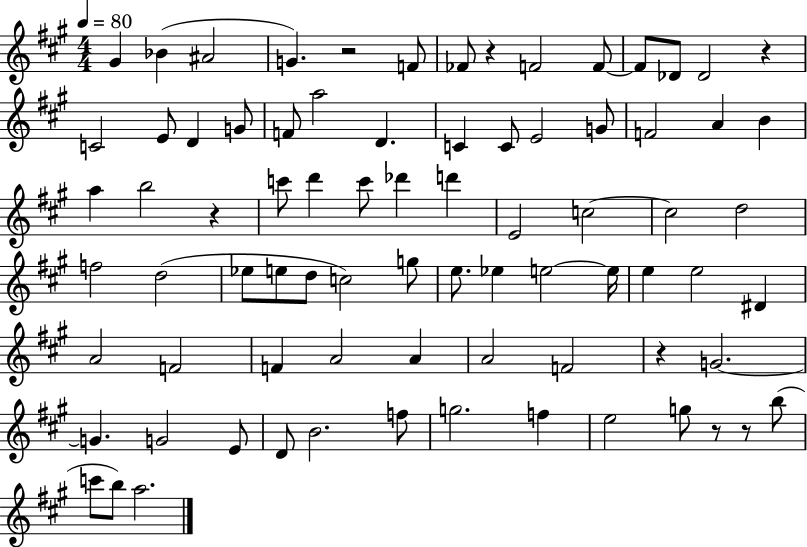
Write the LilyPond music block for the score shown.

{
  \clef treble
  \numericTimeSignature
  \time 4/4
  \key a \major
  \tempo 4 = 80
  gis'4 bes'4( ais'2 | g'4.) r2 f'8 | fes'8 r4 f'2 f'8~ | f'8 des'8 des'2 r4 | \break c'2 e'8 d'4 g'8 | f'8 a''2 d'4. | c'4 c'8 e'2 g'8 | f'2 a'4 b'4 | \break a''4 b''2 r4 | c'''8 d'''4 c'''8 des'''4 d'''4 | e'2 c''2~ | c''2 d''2 | \break f''2 d''2( | ees''8 e''8 d''8 c''2) g''8 | e''8. ees''4 e''2~ e''16 | e''4 e''2 dis'4 | \break a'2 f'2 | f'4 a'2 a'4 | a'2 f'2 | r4 g'2.~ | \break g'4. g'2 e'8 | d'8 b'2. f''8 | g''2. f''4 | e''2 g''8 r8 r8 b''8( | \break c'''8 b''8) a''2. | \bar "|."
}